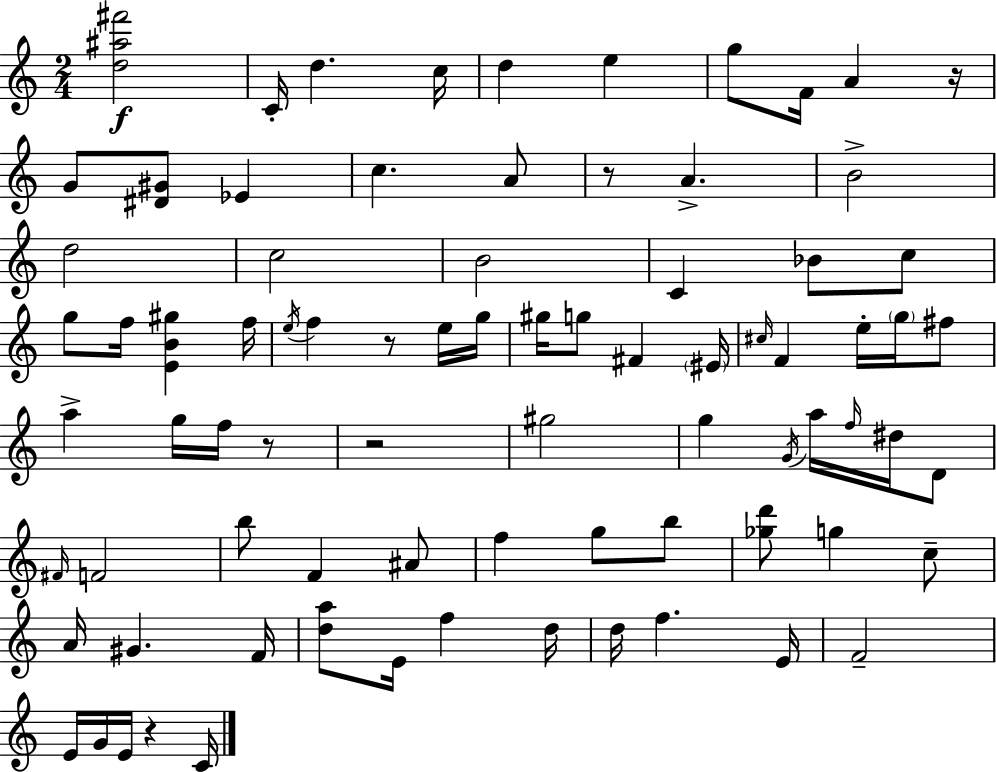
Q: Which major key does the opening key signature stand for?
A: C major